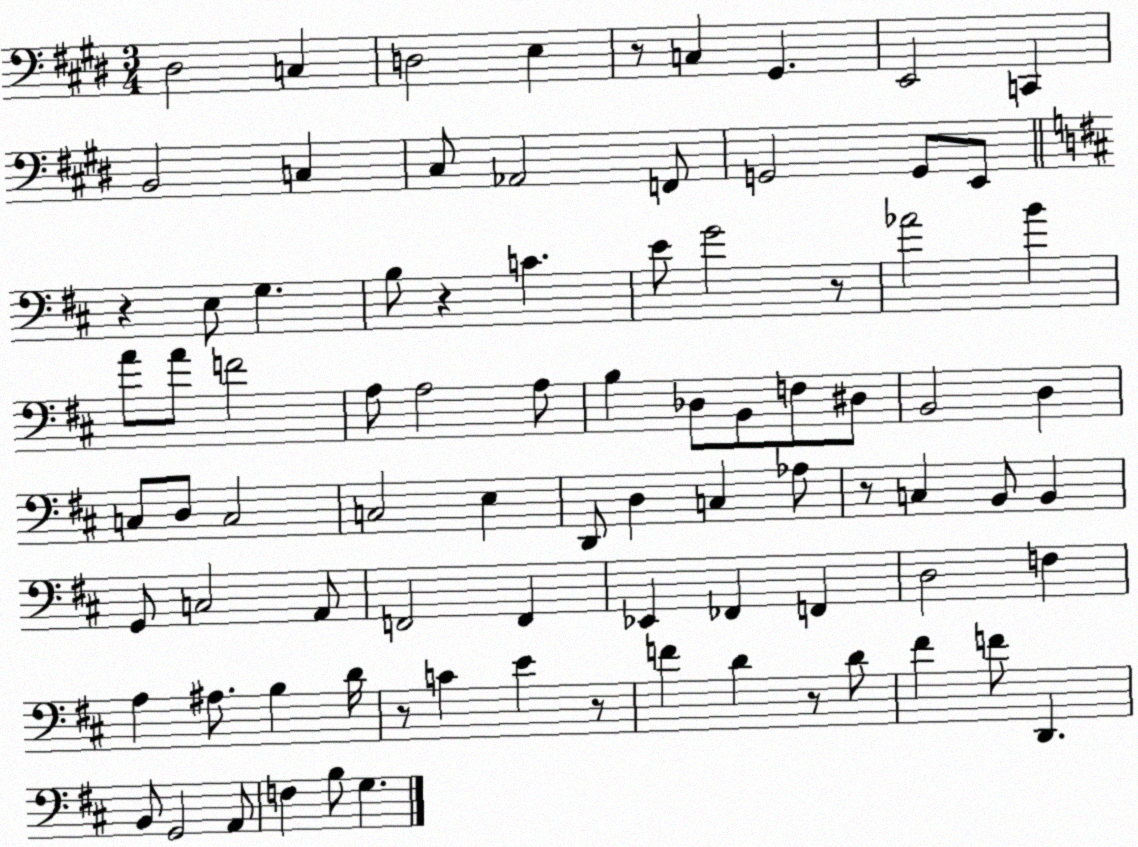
X:1
T:
M:3/4
L:1/8
K:E clef=bass
D,4 =C,2 | =D,4 E,2 | z =C,2 G,,3 | E,,4 =C,,2 |
B,,4 =C,2 | C, _A,,4 =F,, | =G,,4 =G,, E,, ||
K:D clef=bass
z2 E, G,3 | B, z2 =C3 | E G4 z | _A4 B2 |
A A =F4 | A, A,4 A, | B,2 _D, B,, =F, ^D, | B,,4 D,2 |
=C, D, =C,4 | =C,4 E,2 | D,, D,2 =C,2 _A, | z =C,2 B,, B,,2 |
G,, =C,4 A,, | =F,,4 =F,,2 | _E,,2 _F,,2 =F,,2 | D,4 =F,2 |
A,2 ^A,3/2 B,2 D/2 | z =C2 E2 z | =F2 D2 z D | F2 =F D,,3 |
B,, G,,4 A,, | =F,2 B, G,3 |]